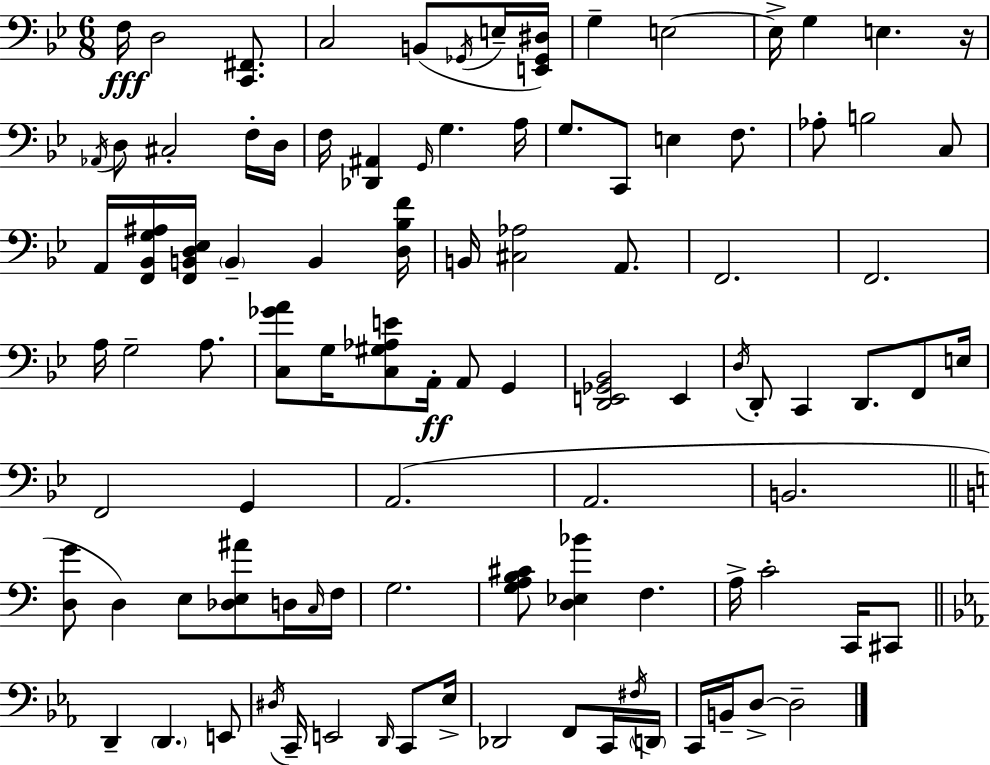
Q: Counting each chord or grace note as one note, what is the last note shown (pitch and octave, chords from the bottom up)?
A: D3